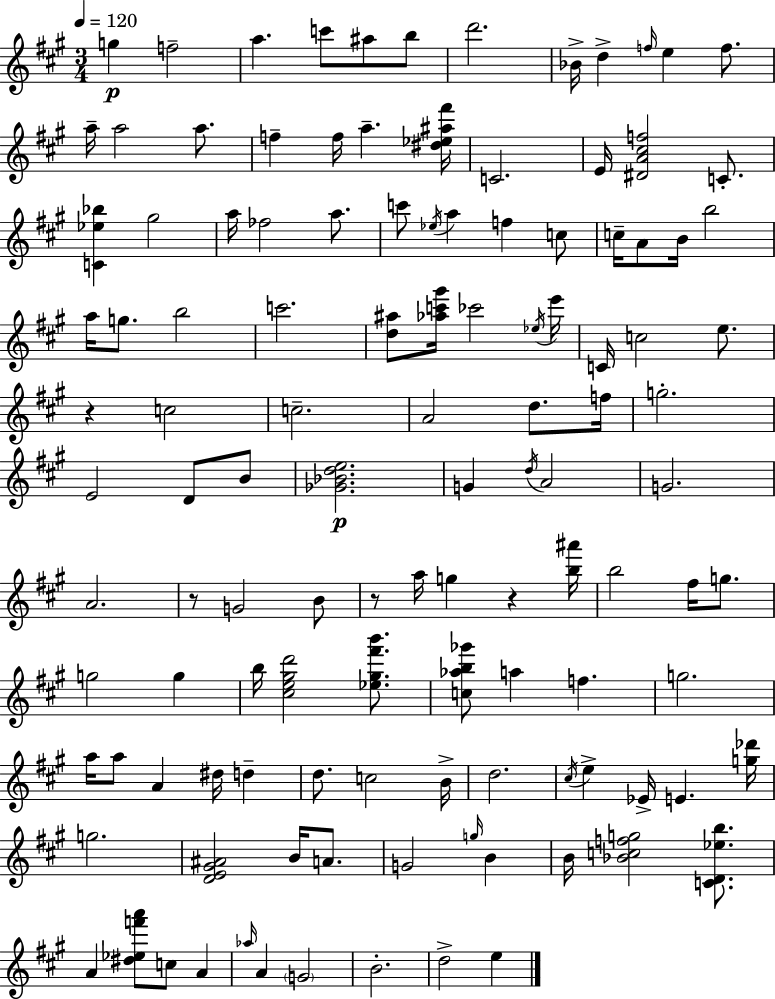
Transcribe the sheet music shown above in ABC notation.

X:1
T:
M:3/4
L:1/8
Q:1/4=120
K:A
!p!=g2 !tenuto!=f4 | a3 =c' ^a b | d'6 | !accent!_B/2 !accent!d2 {=f/2} e2 =f3/2 |
!tenuto!a/2 a4 a3/2 | !tenuto!=f2 =f/2 !tenuto!a3 [^d_e^a^f']/2 | =C6 | E/2 [^DAc=f]4 .=C3/2 |
[=C_e_b]2 g4 | a/2 _f4 a3/2 | =c' {/_e/2} a2 =f2 =c | !tenuto!=c/2 A B/2 b4 |
a/2 =g3/2 b4 | =c'6 | [d^a] [_a=c'g']/2 _c'4 {/_e/2} =e'/2 | =C/2 =c4 e3/2 |
z2 =c4 | !tenuto!=c6 | A4 d3/2 =f/2 | .=g6 |
E4 D B | !p![_G_Bde]6 | =G2 {/d/2} A4 | =G6 |
A6 | z =G4 B | z a/2 =g2 z2 [b^a']/2 | b4 f/2 =g3/2 |
=g4 =g2 | b/2 [cegd']4 [_egf'b']3/2 | [=c_ab_g'] =a2 =f3 | =g6 |
a/2 a A2 ^d/2 !tenuto!=d2 | d3/2 =c4 !accent!B/2 | d6 | {/c/2} !accent!e2 !accent!_E/2 =E3 [=g_d']/2 |
=g6 | [DEG^A]4 B/2 =A3/2 | =G4 {=g/2} B2 | B/2 [_B=c=f=g]4 [=CD_e=b]3/2 |
A2 [^d_e=f'a'] =c A2 | {_a/2} =A2 =G4 | .B6 | !accent!d4 e2 |]